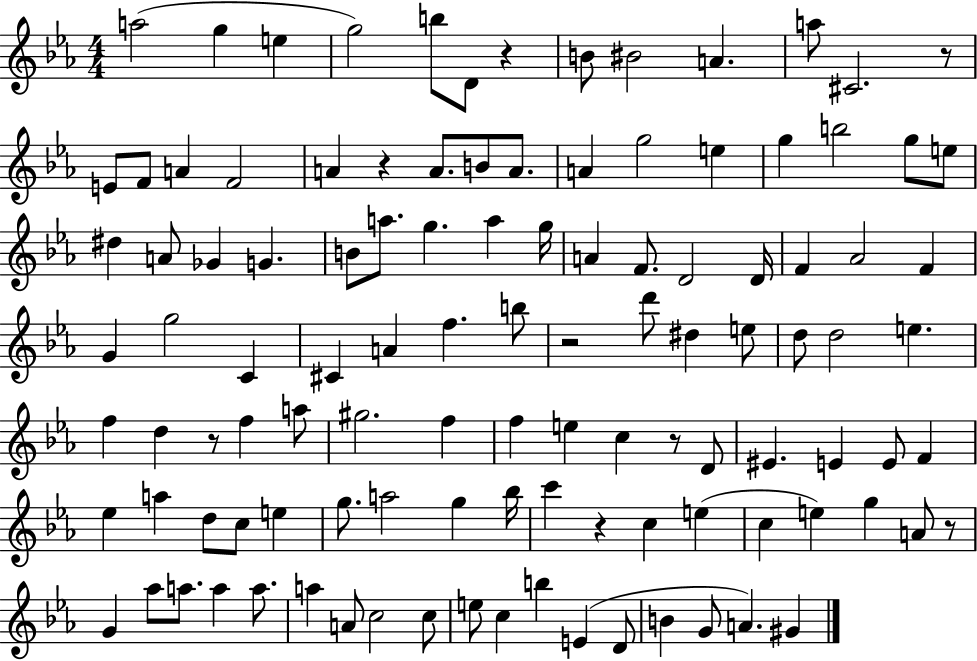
{
  \clef treble
  \numericTimeSignature
  \time 4/4
  \key ees \major
  a''2( g''4 e''4 | g''2) b''8 d'8 r4 | b'8 bis'2 a'4. | a''8 cis'2. r8 | \break e'8 f'8 a'4 f'2 | a'4 r4 a'8. b'8 a'8. | a'4 g''2 e''4 | g''4 b''2 g''8 e''8 | \break dis''4 a'8 ges'4 g'4. | b'8 a''8. g''4. a''4 g''16 | a'4 f'8. d'2 d'16 | f'4 aes'2 f'4 | \break g'4 g''2 c'4 | cis'4 a'4 f''4. b''8 | r2 d'''8 dis''4 e''8 | d''8 d''2 e''4. | \break f''4 d''4 r8 f''4 a''8 | gis''2. f''4 | f''4 e''4 c''4 r8 d'8 | eis'4. e'4 e'8 f'4 | \break ees''4 a''4 d''8 c''8 e''4 | g''8. a''2 g''4 bes''16 | c'''4 r4 c''4 e''4( | c''4 e''4) g''4 a'8 r8 | \break g'4 aes''8 a''8. a''4 a''8. | a''4 a'8 c''2 c''8 | e''8 c''4 b''4 e'4( d'8 | b'4 g'8 a'4.) gis'4 | \break \bar "|."
}